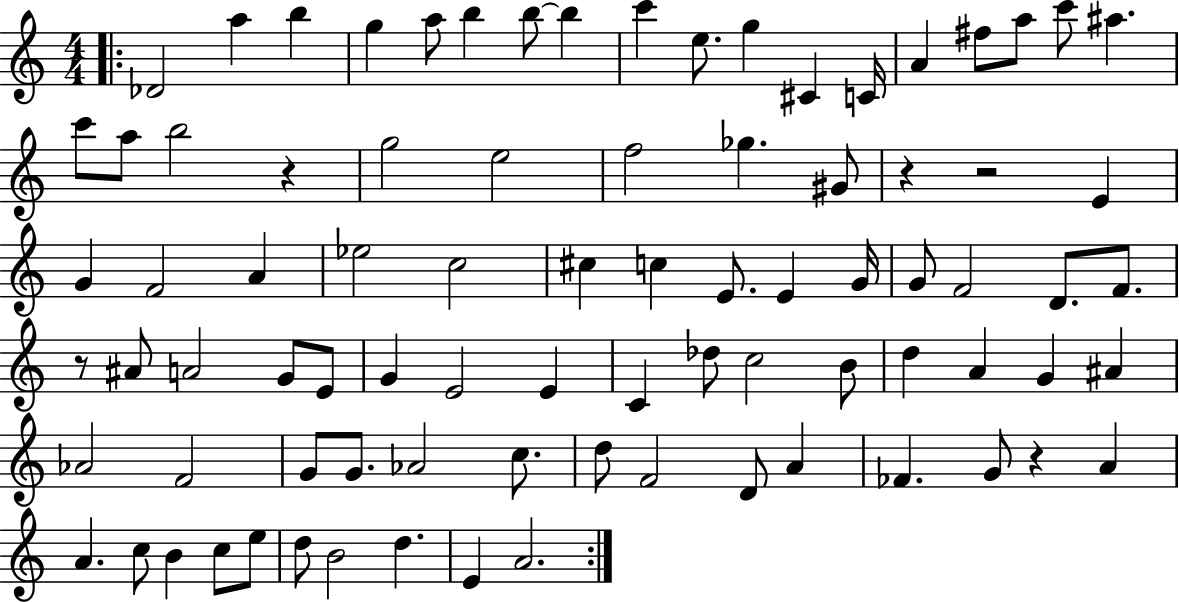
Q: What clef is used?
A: treble